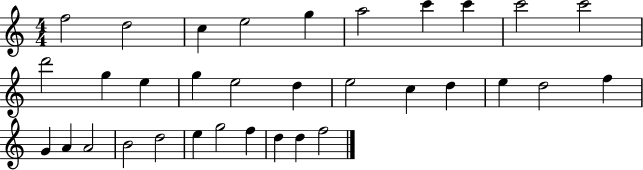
X:1
T:
M:4/4
L:1/8
K:C
f4 d4 | c2 e4 g2 | a4 c'2 c'2 | c'4 c'4 |
d'4 g2 e2 | g2 e4 d2 | e4 c2 d2 | e2 d4 f2 |
G2 A2 A4 | B4 d4 | e2 g4 f2 | d2 d2 f4 |]